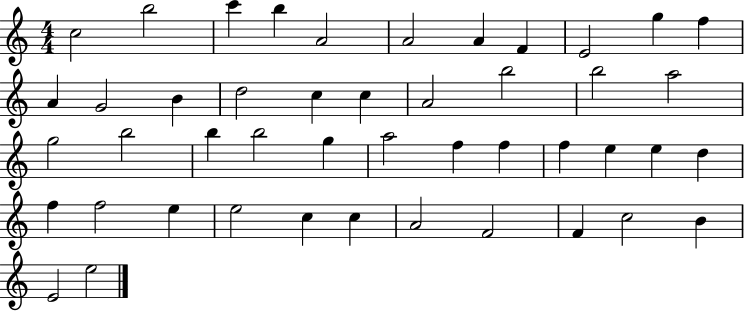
{
  \clef treble
  \numericTimeSignature
  \time 4/4
  \key c \major
  c''2 b''2 | c'''4 b''4 a'2 | a'2 a'4 f'4 | e'2 g''4 f''4 | \break a'4 g'2 b'4 | d''2 c''4 c''4 | a'2 b''2 | b''2 a''2 | \break g''2 b''2 | b''4 b''2 g''4 | a''2 f''4 f''4 | f''4 e''4 e''4 d''4 | \break f''4 f''2 e''4 | e''2 c''4 c''4 | a'2 f'2 | f'4 c''2 b'4 | \break e'2 e''2 | \bar "|."
}